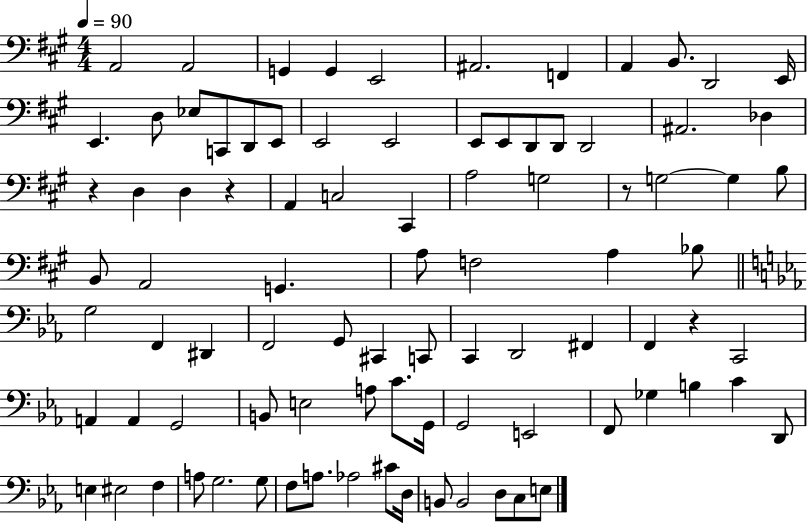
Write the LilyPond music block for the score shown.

{
  \clef bass
  \numericTimeSignature
  \time 4/4
  \key a \major
  \tempo 4 = 90
  a,2 a,2 | g,4 g,4 e,2 | ais,2. f,4 | a,4 b,8. d,2 e,16 | \break e,4. d8 ees8 c,8 d,8 e,8 | e,2 e,2 | e,8 e,8 d,8 d,8 d,2 | ais,2. des4 | \break r4 d4 d4 r4 | a,4 c2 cis,4 | a2 g2 | r8 g2~ g4 b8 | \break b,8 a,2 g,4. | a8 f2 a4 bes8 | \bar "||" \break \key ees \major g2 f,4 dis,4 | f,2 g,8 cis,4 c,8 | c,4 d,2 fis,4 | f,4 r4 c,2 | \break a,4 a,4 g,2 | b,8 e2 a8 c'8. g,16 | g,2 e,2 | f,8 ges4 b4 c'4 d,8 | \break e4 eis2 f4 | a8 g2. g8 | f8 a8. aes2 cis'8 d16 | b,8 b,2 d8 c8 e8 | \break \bar "|."
}